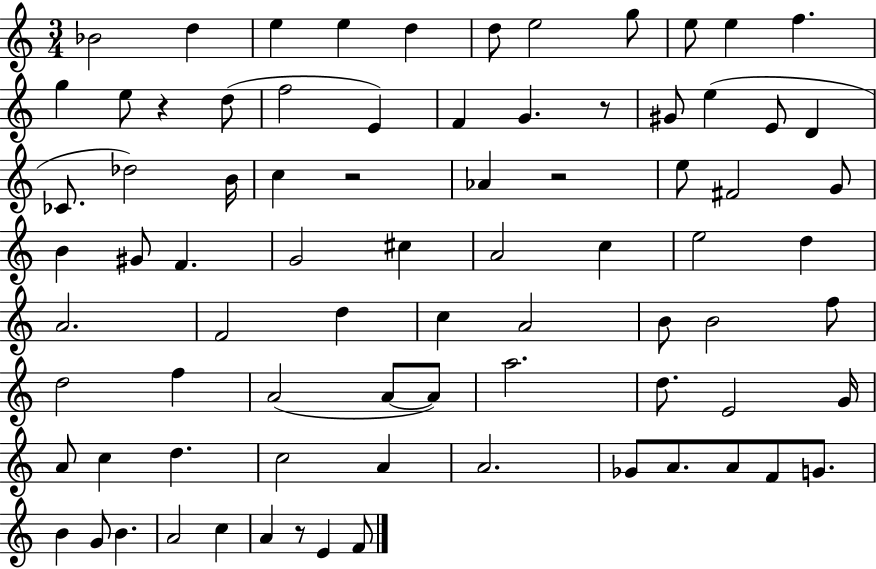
X:1
T:
M:3/4
L:1/8
K:C
_B4 d2 | e2 e2 d2 | d e4 g | e e2 f3 |
g2 e z2 (d | f4 E2) | F2 G3 z | ^G (e2 E D2 |
_C3/2 _d4) B/2 | c2 z4 | _A2 z4 | e ^F4 G |
B2 ^G F3 | G4 ^c2 | A4 c2 | e4 d2 |
A6 | F4 d2 | c2 A4 | B B4 f |
d4 f2 | (A4 A- A) | a6 | d3/2 E4 G/2 |
A c2 d3 | c4 A2 | A6 | _G A3/2 A F =G3/2 |
B2 G B3 | A4 c2 | A2 z E2 F |]